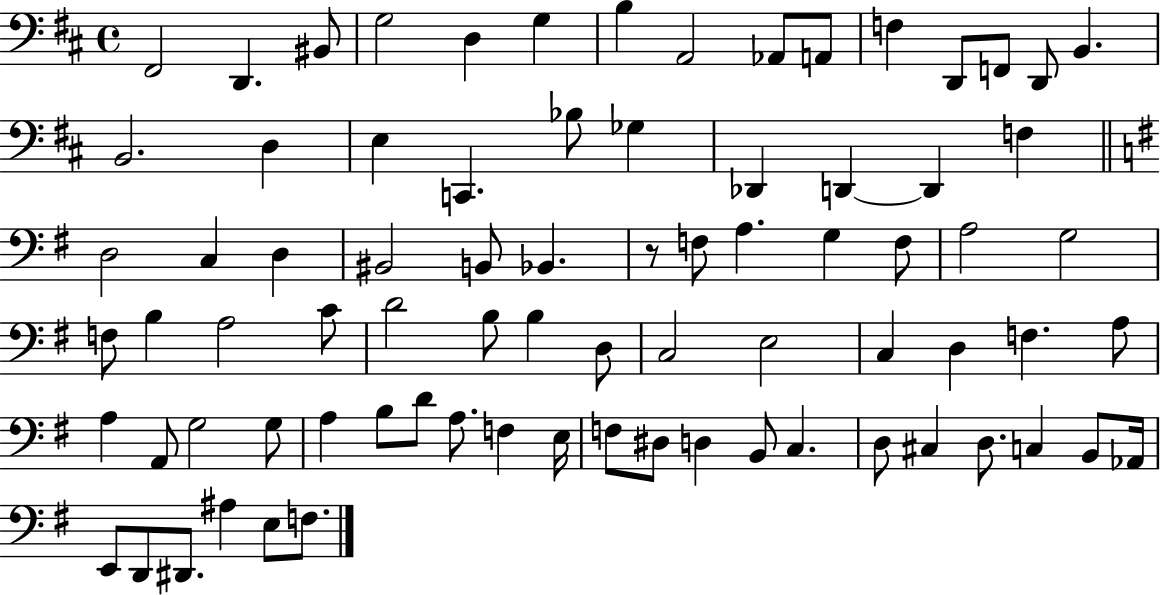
F#2/h D2/q. B#2/e G3/h D3/q G3/q B3/q A2/h Ab2/e A2/e F3/q D2/e F2/e D2/e B2/q. B2/h. D3/q E3/q C2/q. Bb3/e Gb3/q Db2/q D2/q D2/q F3/q D3/h C3/q D3/q B#2/h B2/e Bb2/q. R/e F3/e A3/q. G3/q F3/e A3/h G3/h F3/e B3/q A3/h C4/e D4/h B3/e B3/q D3/e C3/h E3/h C3/q D3/q F3/q. A3/e A3/q A2/e G3/h G3/e A3/q B3/e D4/e A3/e. F3/q E3/s F3/e D#3/e D3/q B2/e C3/q. D3/e C#3/q D3/e. C3/q B2/e Ab2/s E2/e D2/e D#2/e. A#3/q E3/e F3/e.